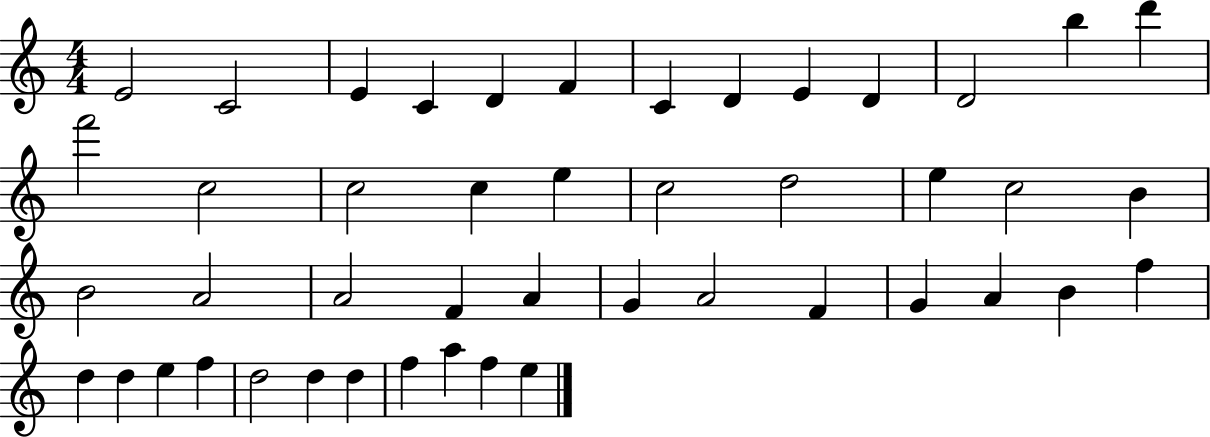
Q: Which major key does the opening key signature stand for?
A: C major